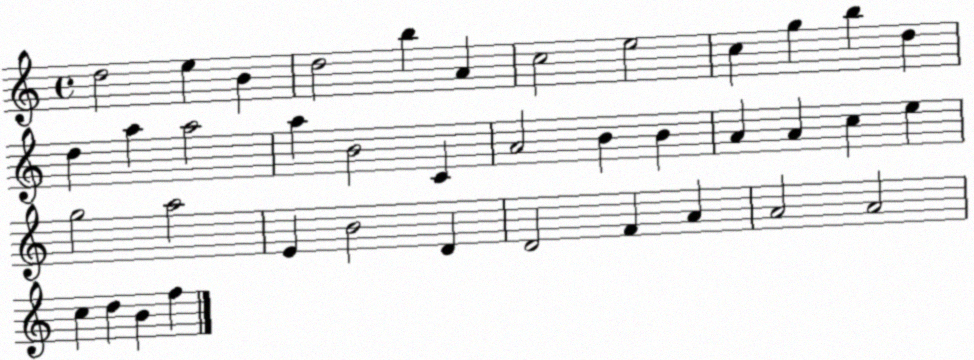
X:1
T:
M:C
L:1/8
K:C
d4 e2 B2 | d4 b2 A2 | c4 e4 | c2 g2 b2 d2 |
d2 a2 a4 | a2 B4 C2 | A4 B2 B2 | A2 A2 c2 e2 |
g4 a4 | E2 B4 D2 | D4 F2 A2 | A4 A4 |
c2 d2 B2 f2 |]